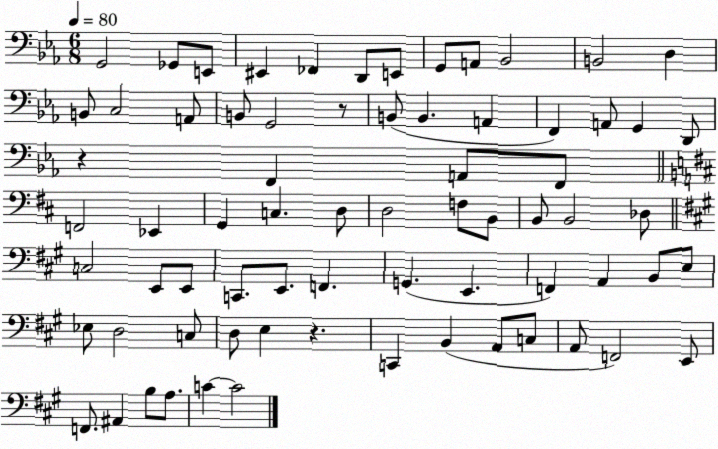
X:1
T:
M:6/8
L:1/8
Q:1/4=80
K:Eb clef=bass
G,,4 _G,, =E,, | ^E,,2 _F,,2 D,, =E,, | G,, =A,, B,,4 | =B,,4 D,2 |
=B,, C,4 =A,, | =B,, G,,4 z | (=B,, =B,,3 =A,,2 | F,,2) =A,, G,,2 D,, |
z2 F,,2 =A,, F,, ||
K:D clef=bass
=F,,4 _E,,2 | G,,2 =C,3 D, | D,4 =F, B,, | B,, B,,4 _D, ||
K:A clef=bass
=C,4 E,, E,, | =C,,3/2 E,,3/2 =F,,3 | (=G,,3 E,,3 | =F,,2) A,,2 B,, E, |
_E, D,4 =C, | D, E,2 z3 | =C,,2 (B,,2 A,, =C, | A,, =F,,4) E,, |
=F,,3/2 ^A,,2 B, =A,3/2 | =C2- =C4 |]